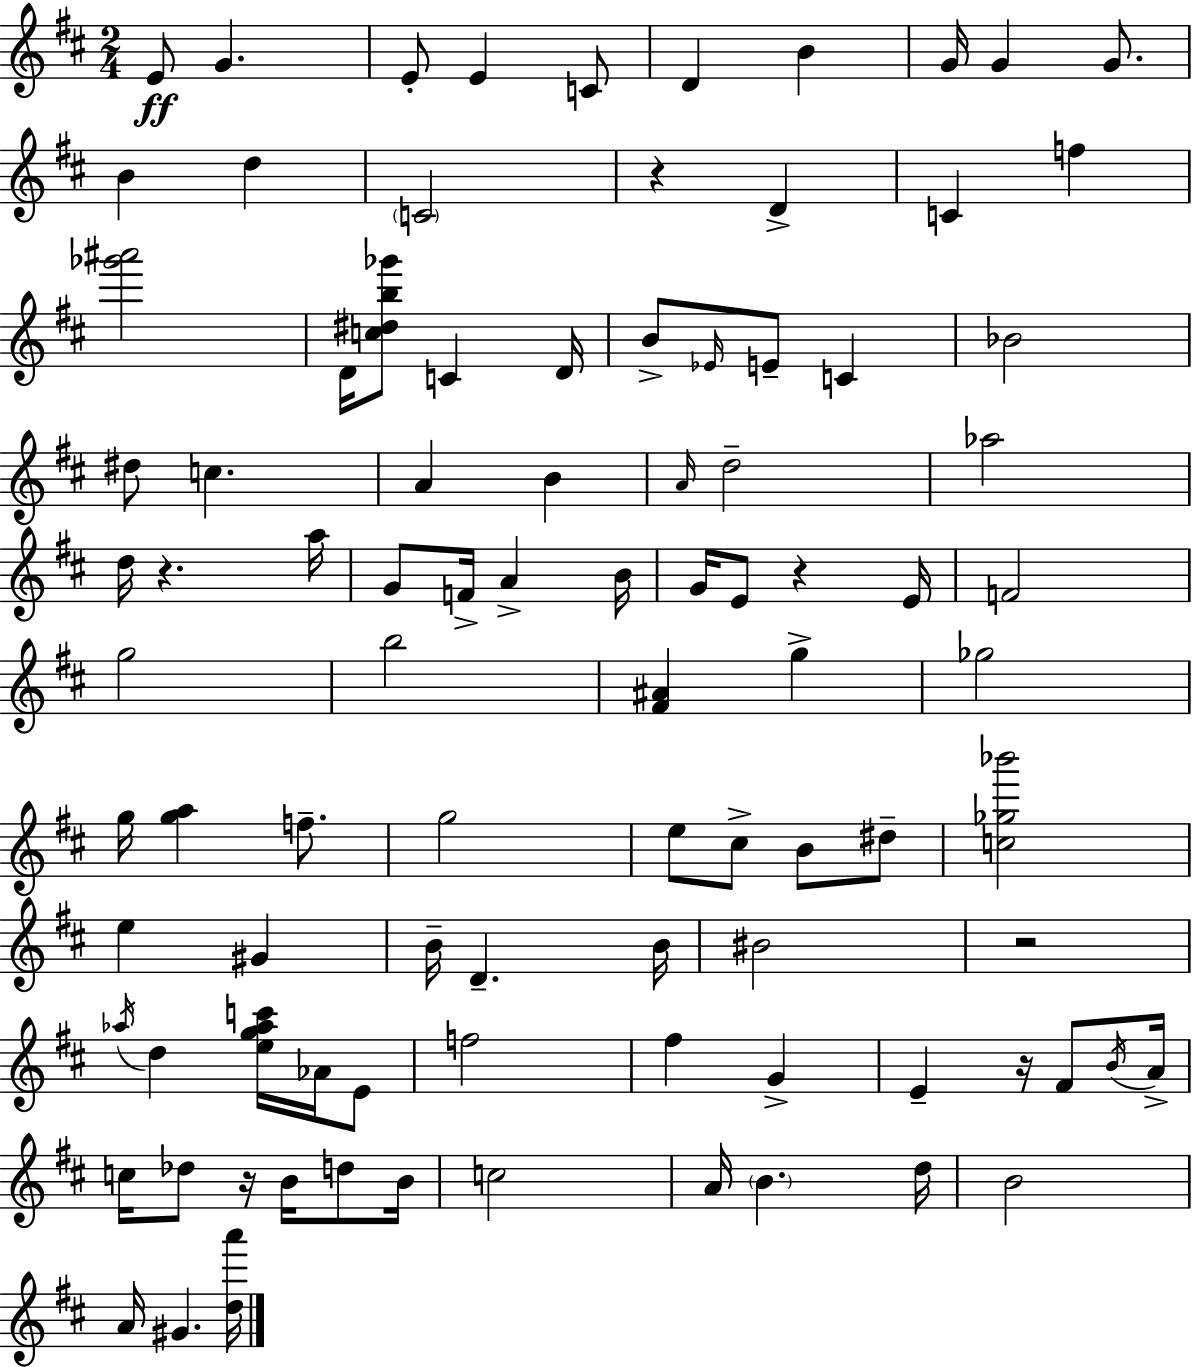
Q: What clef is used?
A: treble